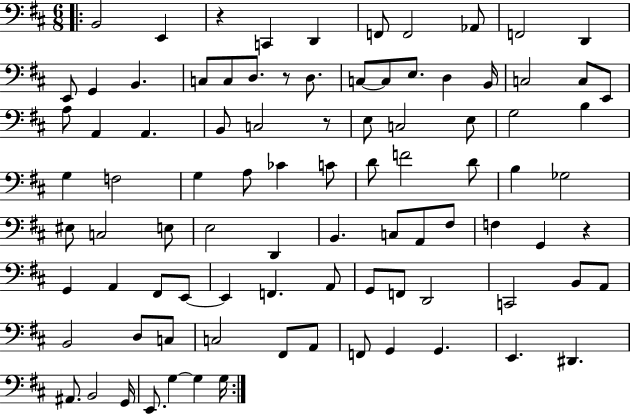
{
  \clef bass
  \numericTimeSignature
  \time 6/8
  \key d \major
  \repeat volta 2 { \bar ".|:" b,2 e,4 | r4 c,4 d,4 | f,8 f,2 aes,8 | f,2 d,4 | \break e,8 g,4 b,4. | c8 c8 d8. r8 d8. | c8~ c8 e8. d4 b,16 | c2 c8 e,8 | \break a8 a,4 a,4. | b,8 c2 r8 | e8 c2 e8 | g2 b4 | \break g4 f2 | g4 a8 ces'4 c'8 | d'8 f'2 d'8 | b4 ges2 | \break eis8 c2 e8 | e2 d,4 | b,4. c8 a,8 fis8 | f4 g,4 r4 | \break g,4 a,4 fis,8 e,8~ | e,4 f,4. a,8 | g,8 f,8 d,2 | c,2 b,8 a,8 | \break b,2 d8 c8 | c2 fis,8 a,8 | f,8 g,4 g,4. | e,4. dis,4. | \break ais,8. b,2 g,16 | e,8. g4~ g4 g16 | }
}